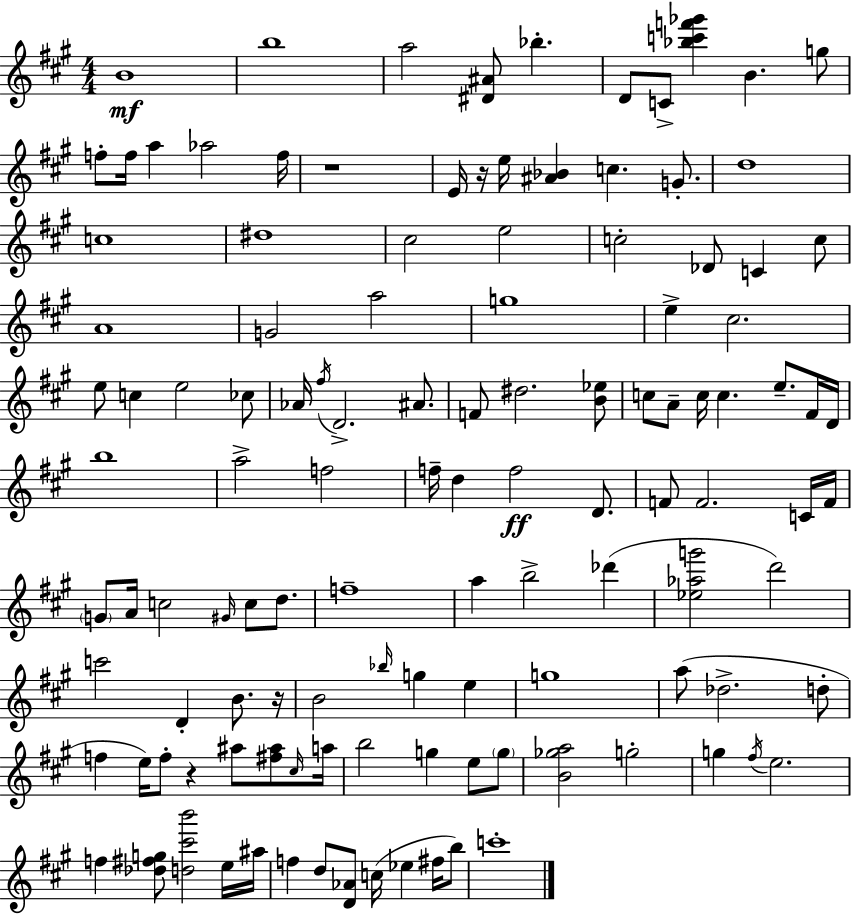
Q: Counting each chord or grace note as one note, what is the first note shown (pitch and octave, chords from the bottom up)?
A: B4